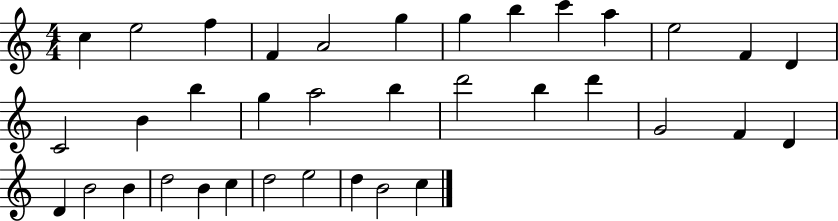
X:1
T:
M:4/4
L:1/8
K:C
c2 e4 f2 | F2 A4 g2 | g2 b2 c'2 a2 | e4 F2 D2 |
C4 B2 b2 | g2 a4 b2 | d'4 b2 d'2 | G4 F2 D2 |
D2 B4 B2 | d4 B2 c2 | d4 e4 | d2 B4 c2 |]